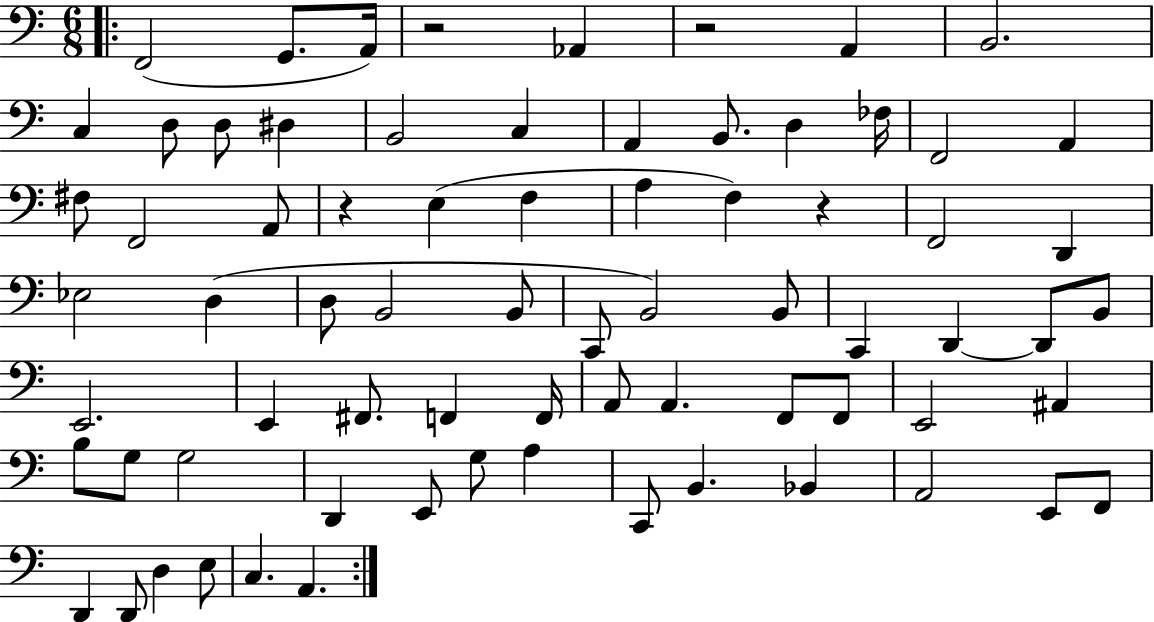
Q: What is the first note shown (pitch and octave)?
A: F2